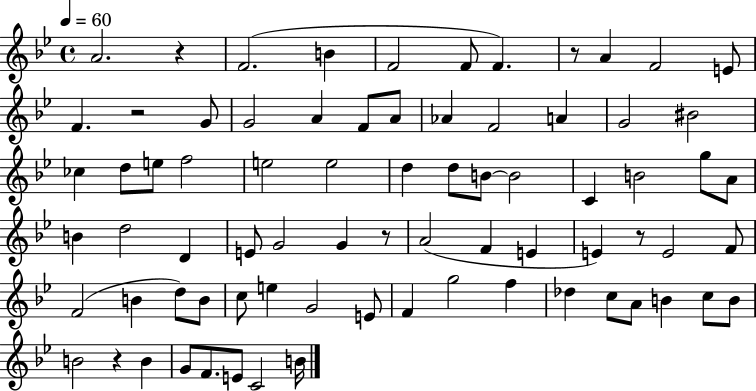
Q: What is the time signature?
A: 4/4